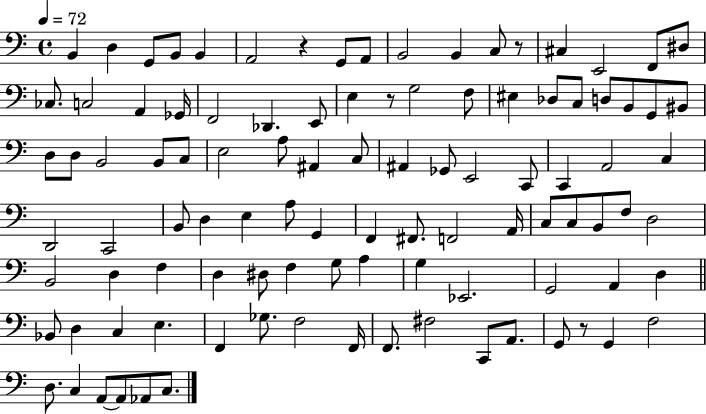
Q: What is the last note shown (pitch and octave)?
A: C3